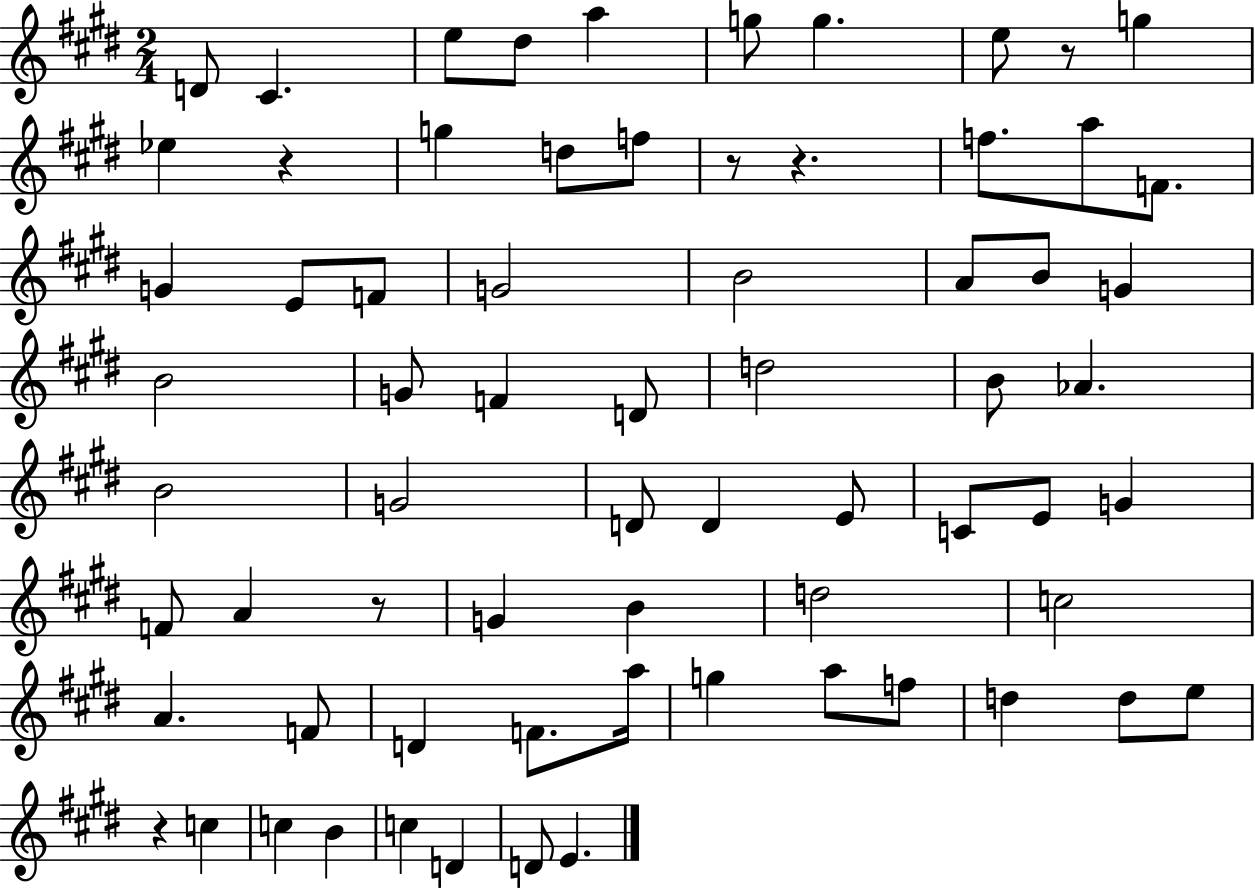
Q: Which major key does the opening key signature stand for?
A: E major